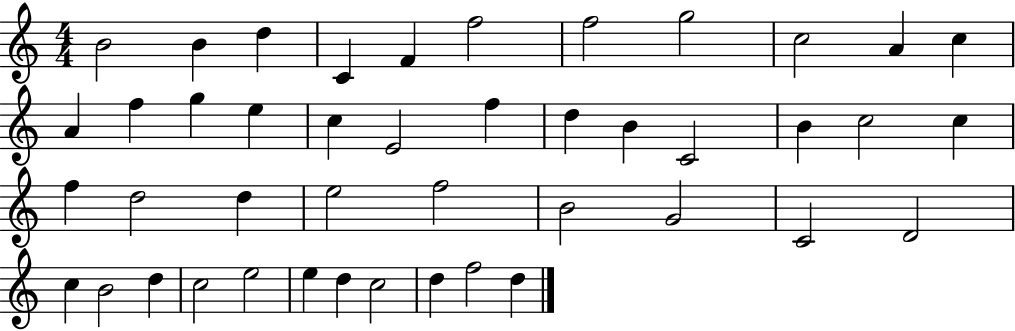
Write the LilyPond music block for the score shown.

{
  \clef treble
  \numericTimeSignature
  \time 4/4
  \key c \major
  b'2 b'4 d''4 | c'4 f'4 f''2 | f''2 g''2 | c''2 a'4 c''4 | \break a'4 f''4 g''4 e''4 | c''4 e'2 f''4 | d''4 b'4 c'2 | b'4 c''2 c''4 | \break f''4 d''2 d''4 | e''2 f''2 | b'2 g'2 | c'2 d'2 | \break c''4 b'2 d''4 | c''2 e''2 | e''4 d''4 c''2 | d''4 f''2 d''4 | \break \bar "|."
}